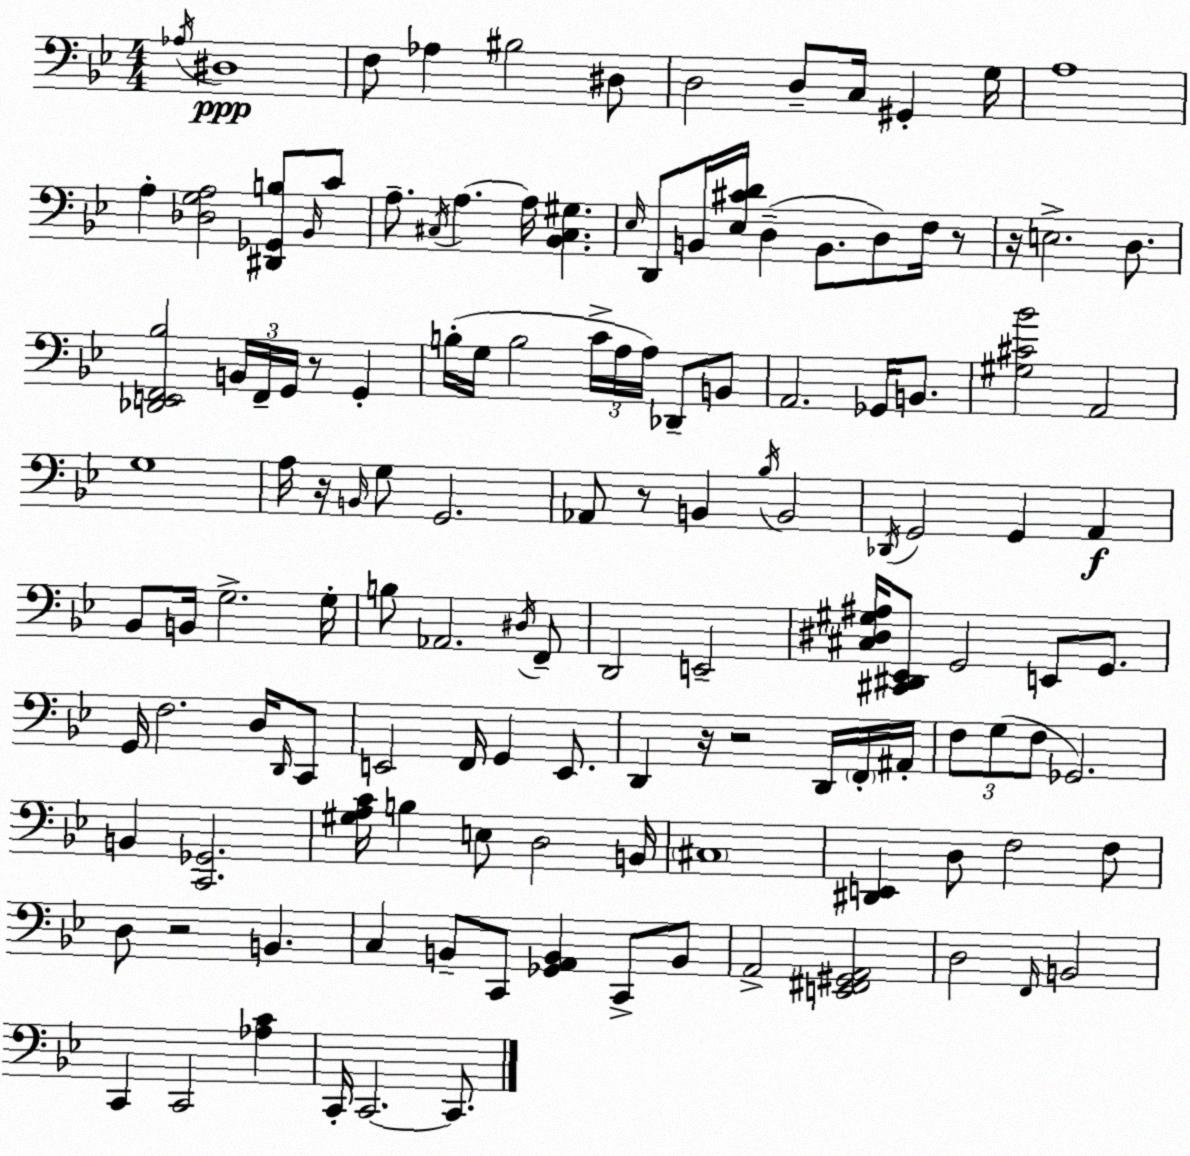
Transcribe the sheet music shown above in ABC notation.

X:1
T:
M:4/4
L:1/8
K:Bb clef=bass
{/_A,/2} !ppp!^D,8 | F, _A,2 ^B,4 ^D, | D,4 !tenuto!D, C,/2 .^G,,2 =G,/2 | A,8 |
.A,2 [_D,G,A,]4 [^D,,_G,,=B,] {_B,,/2} C | !tenuto!A,3/2 {/^C,/2} A,3- A,/2 [B,,^C,^G,]3 | {E,/2} D,, =B,,/2 [E,^CD]/2 (!tenuto!D,2 =B,,3/2 D,) F,/2 z | z/2 !accent!=E,6 D,3/2 |
[_D,,=E,,F,,B,]4 (3=B,,/2 !tenuto!F,,/2 G,,/2 z .G,,2 | (.=B,/2 G,/2 =B,4 (3!accent!C/2 A,/2 A,/2) !tenuto!_D,, =B,, | A,,6 _G,,/2 =B,,3/2 | [^G,^CB]4 A,,4 |
G,8 | A,/2 z/2 {=B,,/2} G, G,,6 | _A,, z =B,,2 {/_B,/2} =B,,4 | {/_D,,/2} G,,4 G,,2 !f!A,,2 |
B,, =B,,/2 !accent!G,6 .G,/2 | =B, _A,,6 {/^D,/2} !tenuto!F,, | D,,4 !tenuto!=E,,4 | [^C,^D,^G,^A,]/2 [^C,,^D,,E,,] =G,,4 =E,, =G,,3/2 |
G,,/2 F,6 D,/2 {D,,/2} C,, | =E,,4 F,,/2 G,,2 =E,,3/2 | D,,2 z/2 z4 D,,/2 .F,,/2 .^A,,/2 | (3F, (G, F, _G,,6) |
=B,,2 [C,,_G,,]6 | [^G,A,C]/2 =B,2 =E, D,4 =B,,/2 | ^C,8 | [^D,,=E,,]2 =D, F,4 F, |
D, z4 =B,,3 | C,2 !tenuto!=B,, C,, [_G,,A,,=B,,]2 !accent!C,, =B,, | !accent!A,,4 [=E,,^F,,^G,,A,,]4 | D,4 {F,,/2} =B,,4 |
C,,2 C,,4 [_A,C]2 | .C,,/2 C,,6- C,,3/2 |]